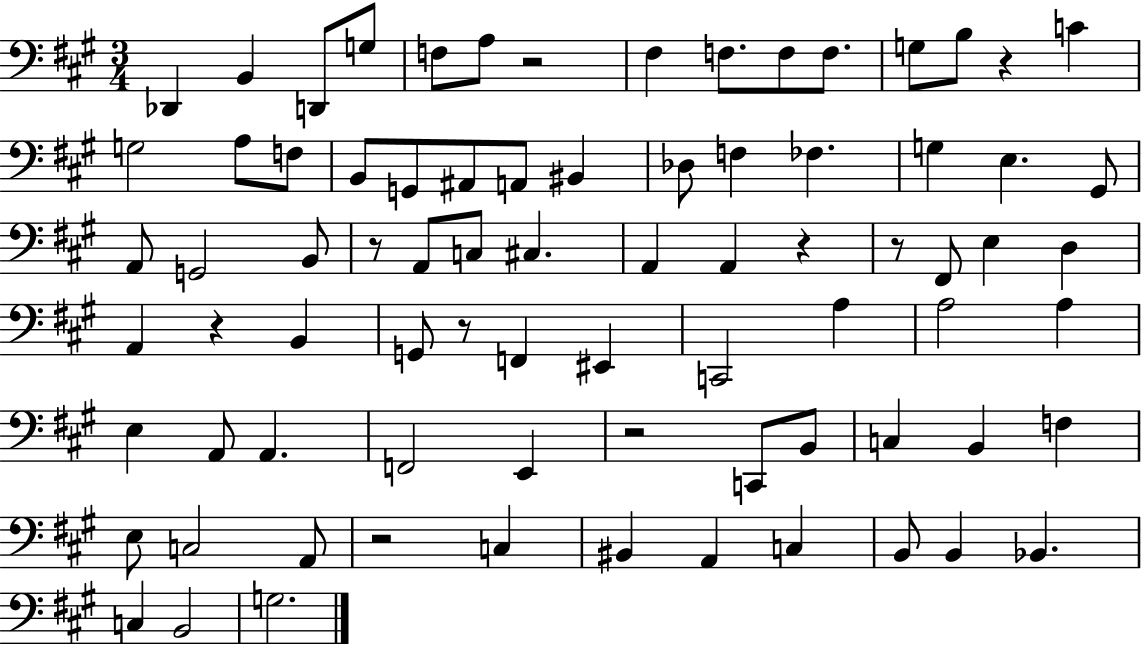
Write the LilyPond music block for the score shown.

{
  \clef bass
  \numericTimeSignature
  \time 3/4
  \key a \major
  des,4 b,4 d,8 g8 | f8 a8 r2 | fis4 f8. f8 f8. | g8 b8 r4 c'4 | \break g2 a8 f8 | b,8 g,8 ais,8 a,8 bis,4 | des8 f4 fes4. | g4 e4. gis,8 | \break a,8 g,2 b,8 | r8 a,8 c8 cis4. | a,4 a,4 r4 | r8 fis,8 e4 d4 | \break a,4 r4 b,4 | g,8 r8 f,4 eis,4 | c,2 a4 | a2 a4 | \break e4 a,8 a,4. | f,2 e,4 | r2 c,8 b,8 | c4 b,4 f4 | \break e8 c2 a,8 | r2 c4 | bis,4 a,4 c4 | b,8 b,4 bes,4. | \break c4 b,2 | g2. | \bar "|."
}